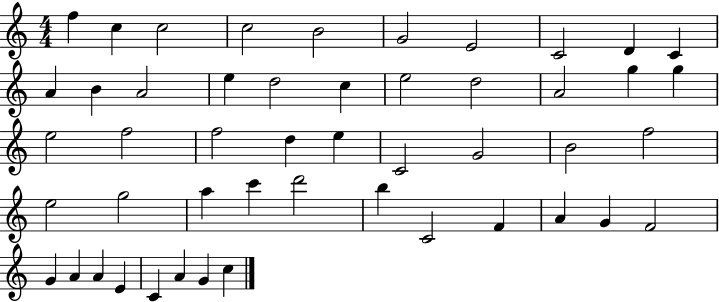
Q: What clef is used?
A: treble